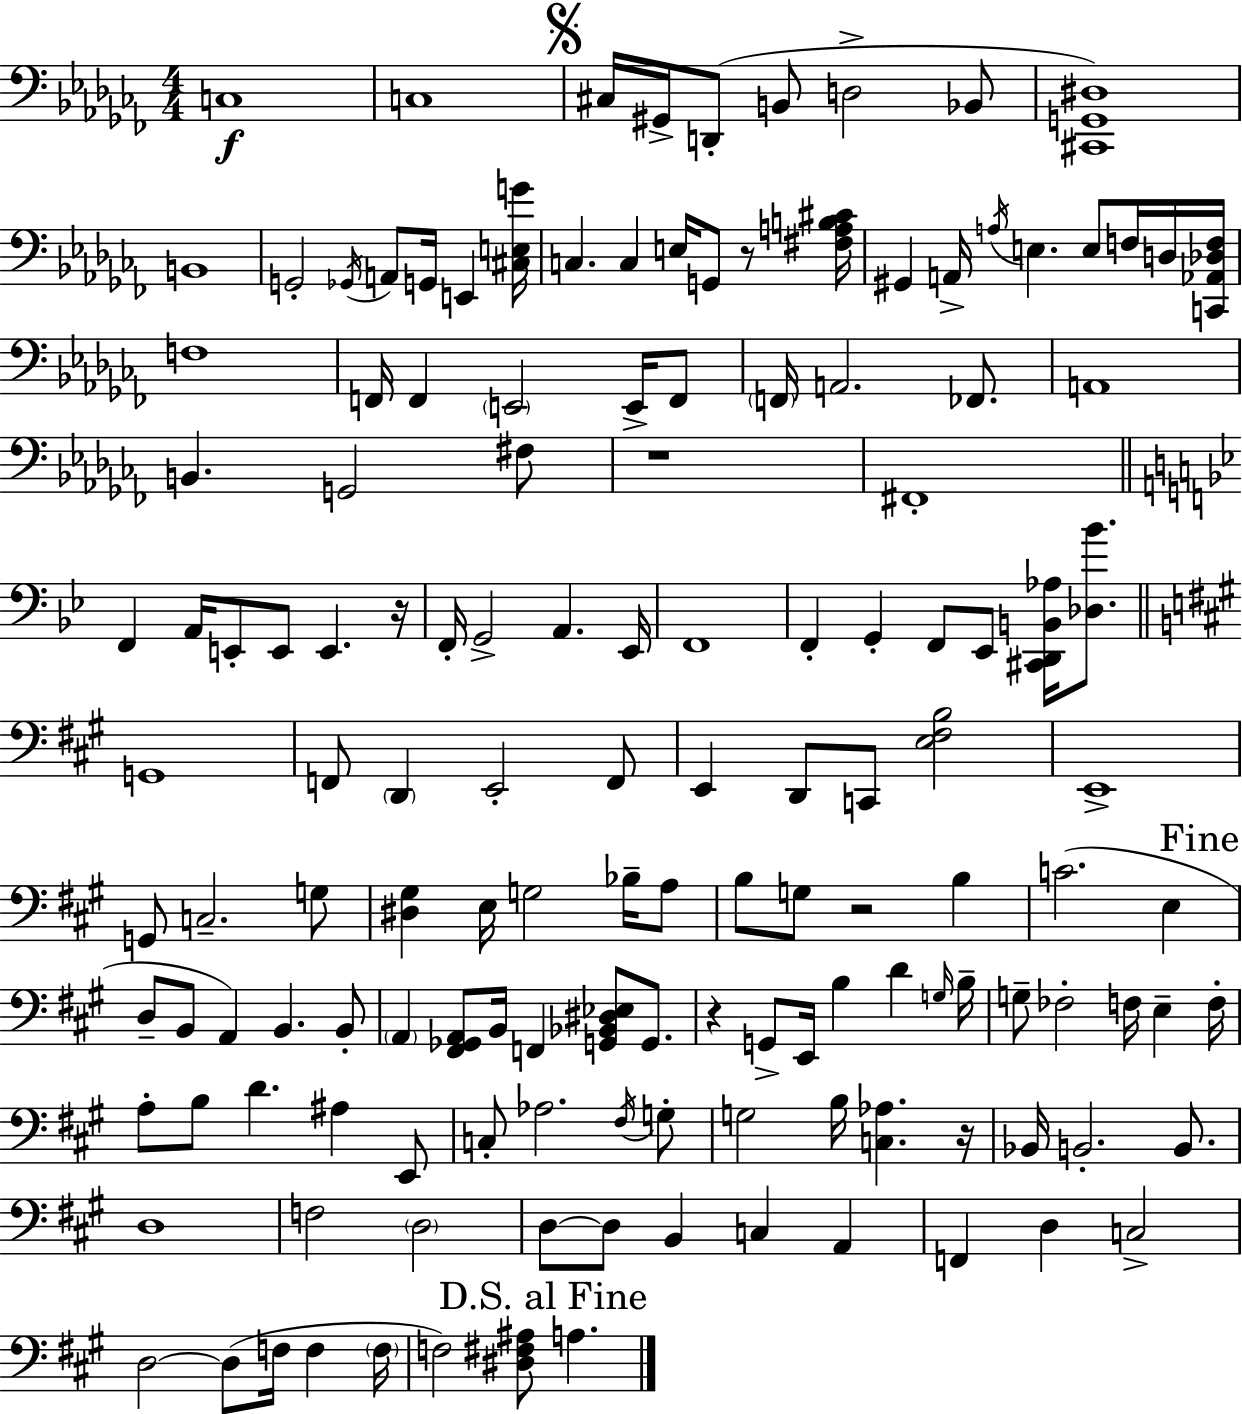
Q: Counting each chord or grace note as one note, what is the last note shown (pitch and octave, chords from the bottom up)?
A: A3